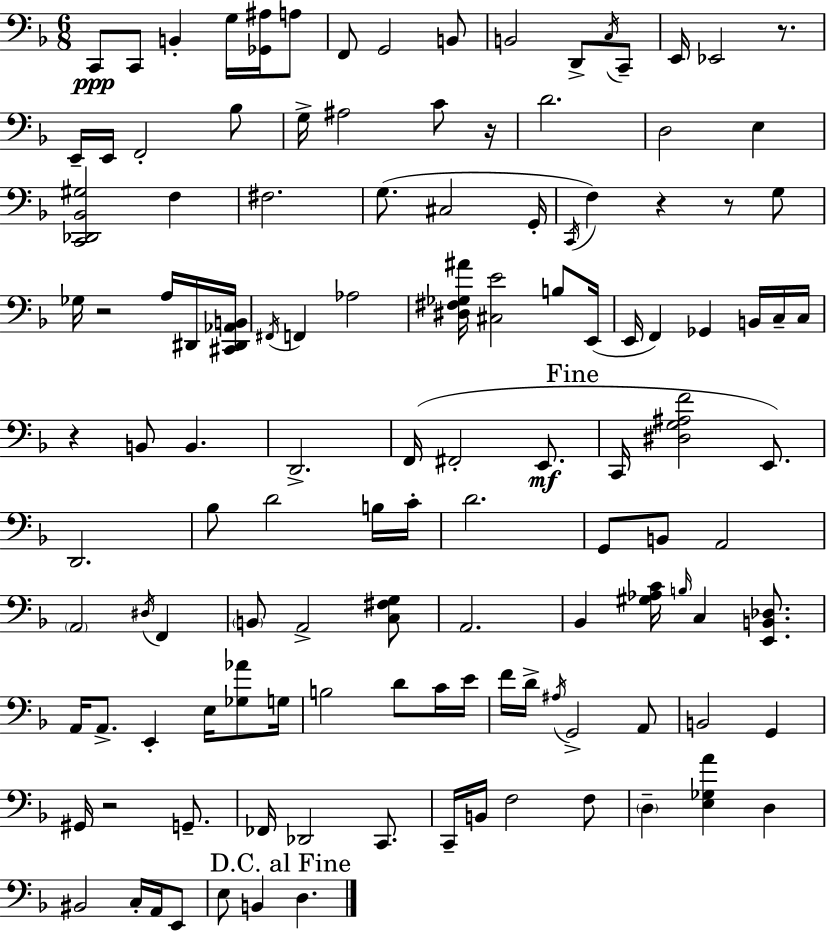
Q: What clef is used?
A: bass